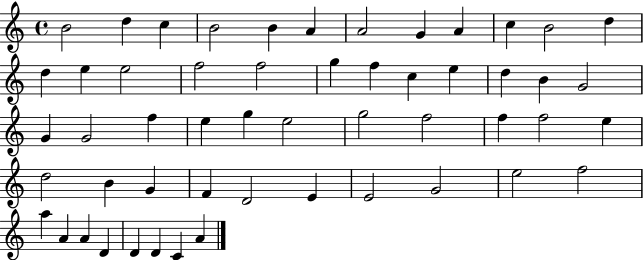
B4/h D5/q C5/q B4/h B4/q A4/q A4/h G4/q A4/q C5/q B4/h D5/q D5/q E5/q E5/h F5/h F5/h G5/q F5/q C5/q E5/q D5/q B4/q G4/h G4/q G4/h F5/q E5/q G5/q E5/h G5/h F5/h F5/q F5/h E5/q D5/h B4/q G4/q F4/q D4/h E4/q E4/h G4/h E5/h F5/h A5/q A4/q A4/q D4/q D4/q D4/q C4/q A4/q